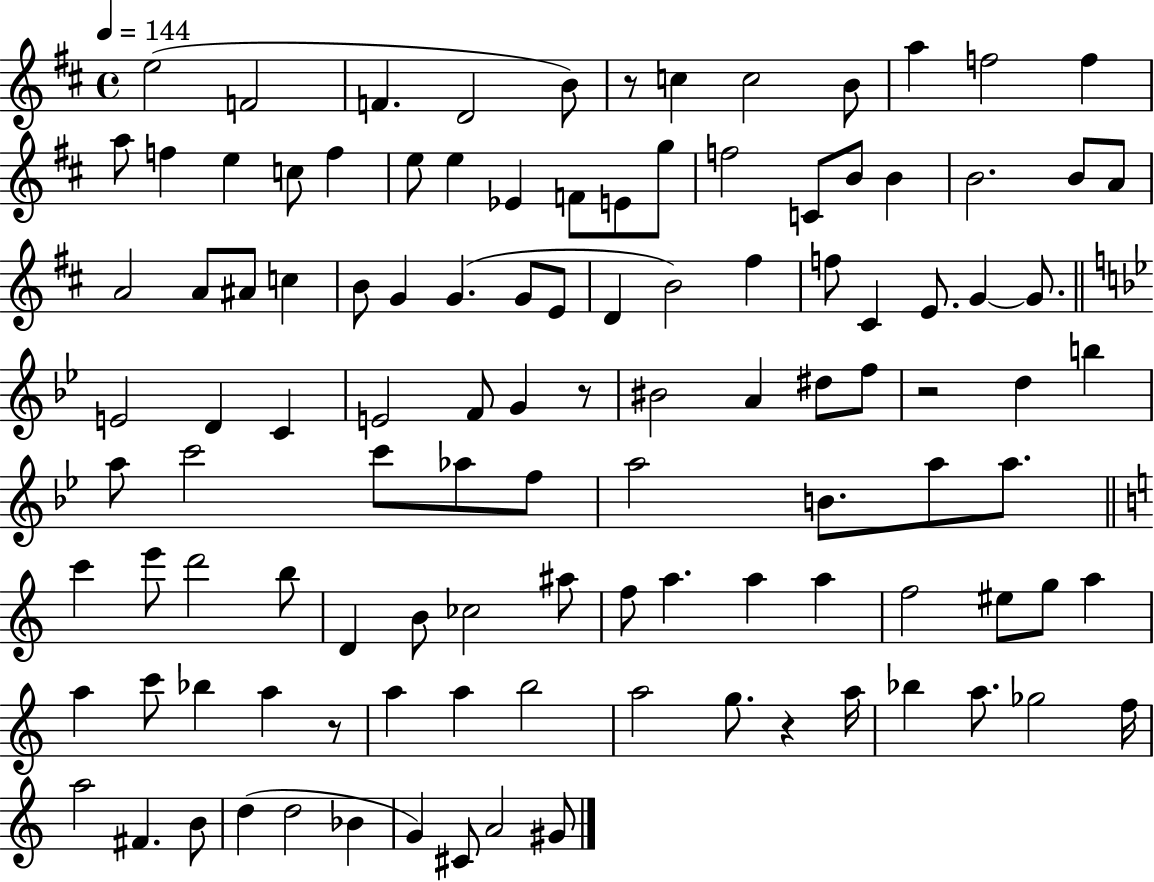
X:1
T:
M:C
L:1/8
Q:1/4=144
K:D
(e4 =F4 | =F3 D4 B) | z =c2 =c4 B | a2 =f4 =f2 |
a =f2 e2 =c =f2 | e e2 _E2 =F =E g | =f4 =C B B2 | B6 B A |
A4 A ^A =c2 | B G2 (G3 G E | D2 B4) f2 | =f C2 E3/2 G2- G3/2 ||
K:Gm
=E4 D2 C2 | =E4 F G2 z | ^B4 A2 ^d f | z4 d2 =b2 |
a c'4 c' _a f | a4 =B3/2 a a3/2 ||
K:C
c'2 e' d'4 b | D2 B _c4 ^a | f a3 a2 a2 | f4 ^e g a2 |
a2 c' _b2 a2 z | a2 a2 b4 | a4 g3/2 z2 a/2 | _b2 a3/2 _g4 f/2 |
a4 ^F3 B | (d2 d4 _B2 | G2) ^C A4 ^G |]